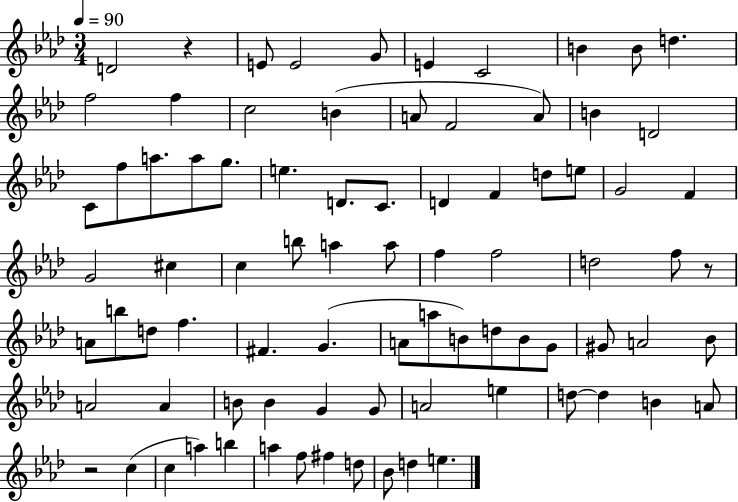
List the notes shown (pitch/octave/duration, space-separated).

D4/h R/q E4/e E4/h G4/e E4/q C4/h B4/q B4/e D5/q. F5/h F5/q C5/h B4/q A4/e F4/h A4/e B4/q D4/h C4/e F5/e A5/e. A5/e G5/e. E5/q. D4/e. C4/e. D4/q F4/q D5/e E5/e G4/h F4/q G4/h C#5/q C5/q B5/e A5/q A5/e F5/q F5/h D5/h F5/e R/e A4/e B5/e D5/e F5/q. F#4/q. G4/q. A4/e A5/e B4/e D5/e B4/e G4/e G#4/e A4/h Bb4/e A4/h A4/q B4/e B4/q G4/q G4/e A4/h E5/q D5/e D5/q B4/q A4/e R/h C5/q C5/q A5/q B5/q A5/q F5/e F#5/q D5/e Bb4/e D5/q E5/q.